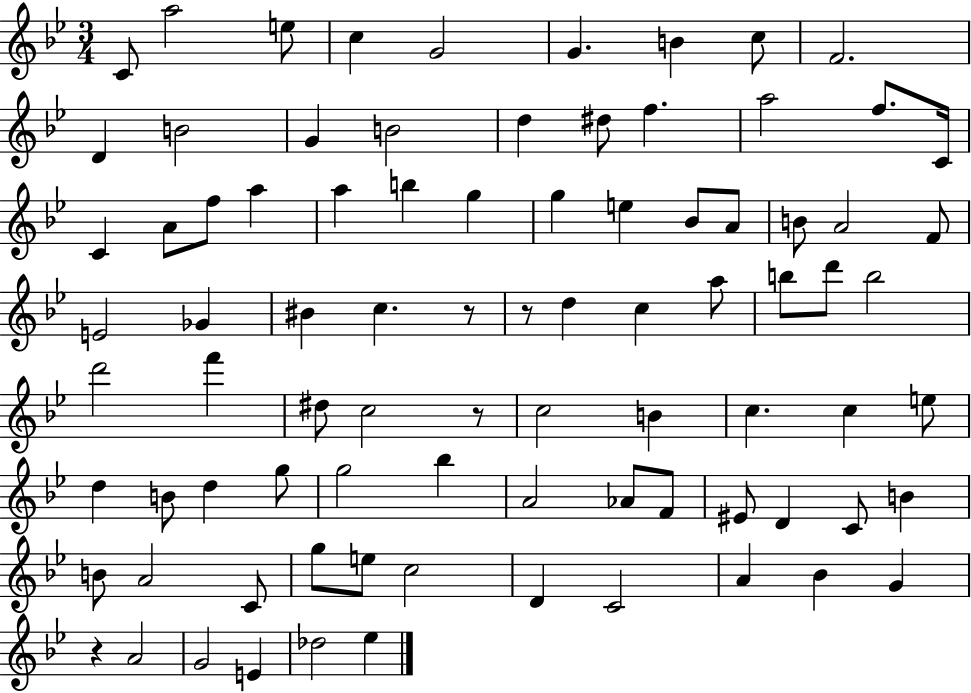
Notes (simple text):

C4/e A5/h E5/e C5/q G4/h G4/q. B4/q C5/e F4/h. D4/q B4/h G4/q B4/h D5/q D#5/e F5/q. A5/h F5/e. C4/s C4/q A4/e F5/e A5/q A5/q B5/q G5/q G5/q E5/q Bb4/e A4/e B4/e A4/h F4/e E4/h Gb4/q B#4/q C5/q. R/e R/e D5/q C5/q A5/e B5/e D6/e B5/h D6/h F6/q D#5/e C5/h R/e C5/h B4/q C5/q. C5/q E5/e D5/q B4/e D5/q G5/e G5/h Bb5/q A4/h Ab4/e F4/e E#4/e D4/q C4/e B4/q B4/e A4/h C4/e G5/e E5/e C5/h D4/q C4/h A4/q Bb4/q G4/q R/q A4/h G4/h E4/q Db5/h Eb5/q